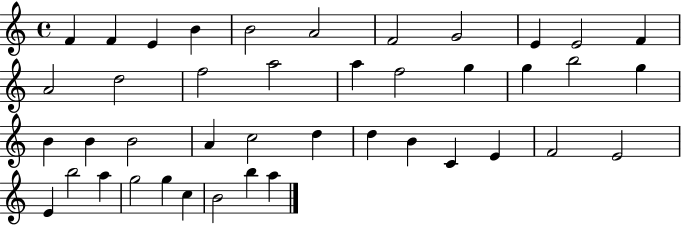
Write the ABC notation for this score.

X:1
T:
M:C
L:1/8
K:C
F2 F2 E2 B2 | B4 A4 | F4 G4 | E2 E4 F2 |
A4 d4 | f4 a4 | a2 f4 g2 | g2 b4 g2 |
B2 B2 B4 | A2 c4 d2 | d2 B2 C2 E2 | F4 E4 |
E2 b4 a2 | g4 g2 c2 | B4 b2 a2 |]